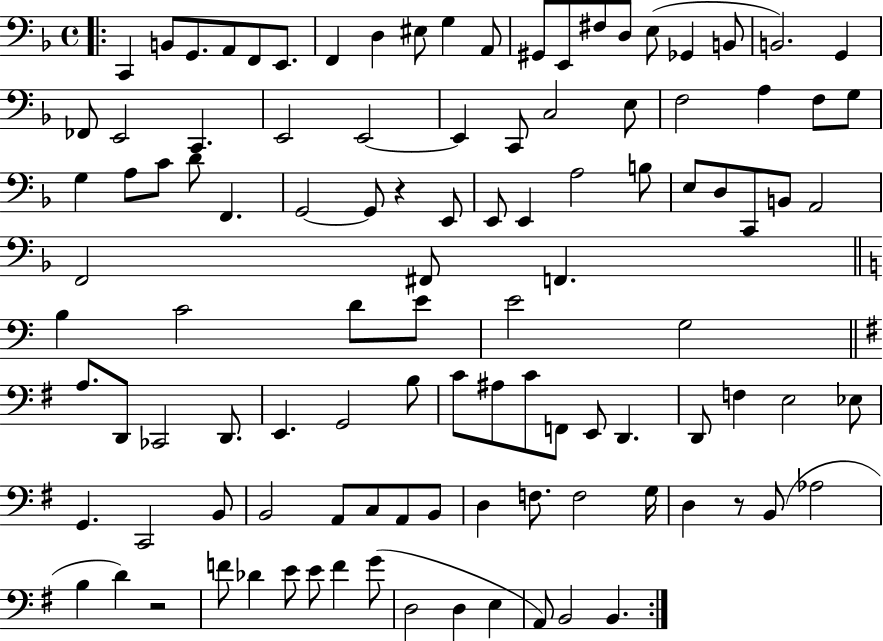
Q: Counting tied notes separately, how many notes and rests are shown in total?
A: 108